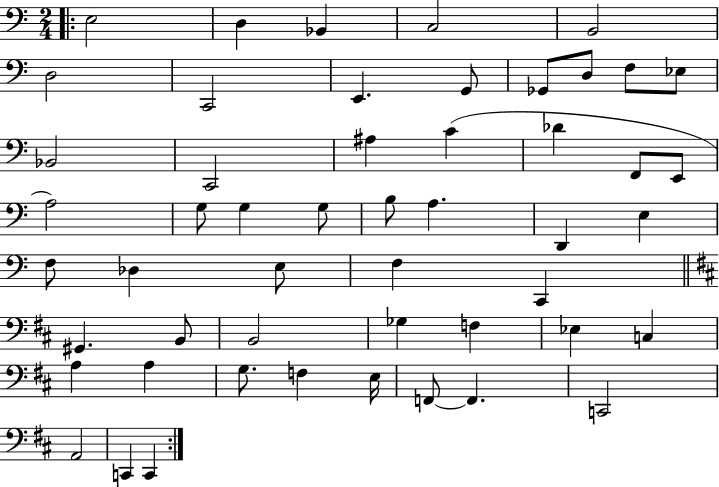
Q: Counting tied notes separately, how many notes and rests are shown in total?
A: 51